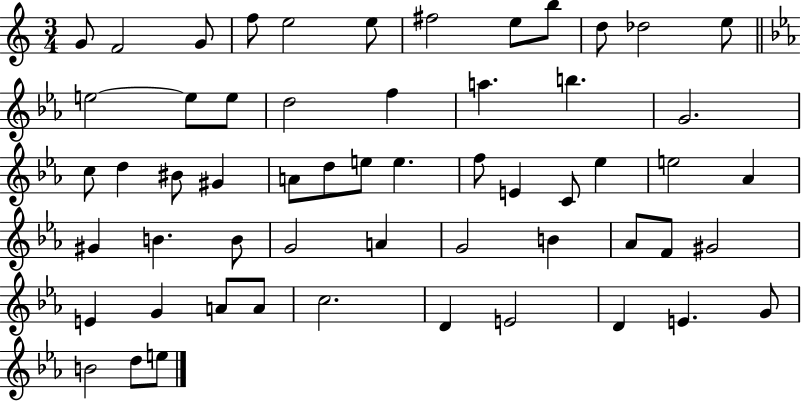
G4/e F4/h G4/e F5/e E5/h E5/e F#5/h E5/e B5/e D5/e Db5/h E5/e E5/h E5/e E5/e D5/h F5/q A5/q. B5/q. G4/h. C5/e D5/q B#4/e G#4/q A4/e D5/e E5/e E5/q. F5/e E4/q C4/e Eb5/q E5/h Ab4/q G#4/q B4/q. B4/e G4/h A4/q G4/h B4/q Ab4/e F4/e G#4/h E4/q G4/q A4/e A4/e C5/h. D4/q E4/h D4/q E4/q. G4/e B4/h D5/e E5/e